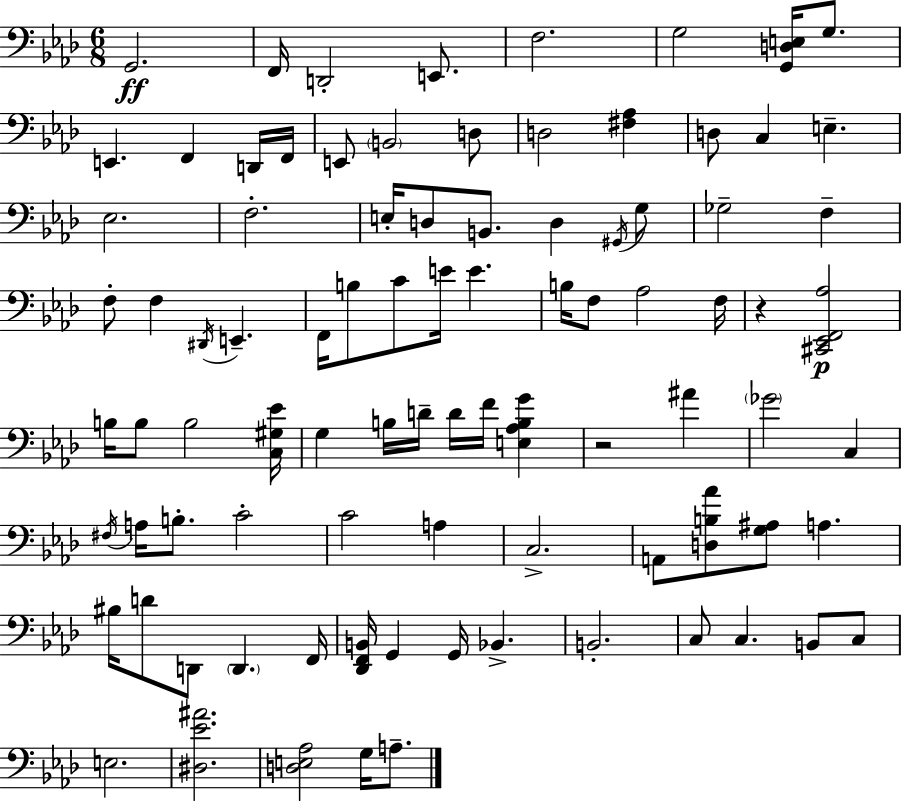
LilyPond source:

{
  \clef bass
  \numericTimeSignature
  \time 6/8
  \key f \minor
  g,2.\ff | f,16 d,2-. e,8. | f2. | g2 <g, d e>16 g8. | \break e,4. f,4 d,16 f,16 | e,8 \parenthesize b,2 d8 | d2 <fis aes>4 | d8 c4 e4.-- | \break ees2. | f2.-. | e16-. d8 b,8. d4 \acciaccatura { gis,16 } g8 | ges2-- f4-- | \break f8-. f4 \acciaccatura { dis,16 } e,4.-- | f,16 b8 c'8 e'16 e'4. | b16 f8 aes2 f16 | r4 <cis, ees, f, aes>2\p | \break b16 b8 b2 <c gis ees'>16 | g4 b16 d'16-- d'16 f'16 <e aes b g'>4 | r2 ais'4 | \parenthesize ges'2 c4 | \break \acciaccatura { fis16 } a16 b8.-. c'2-. | c'2 a4 | c2.-> | a,8 <d b aes'>8 <g ais>8 a4. | \break bis16 d'8 d,8 \parenthesize d,4. f,16 | <des, f, b,>16 g,4 g,16 bes,4.-> | b,2.-. | c8 c4. b,8 c8 | \break e2. | <dis ees' ais'>2. | <d e aes>2 g16 a8.-- | \bar "|."
}